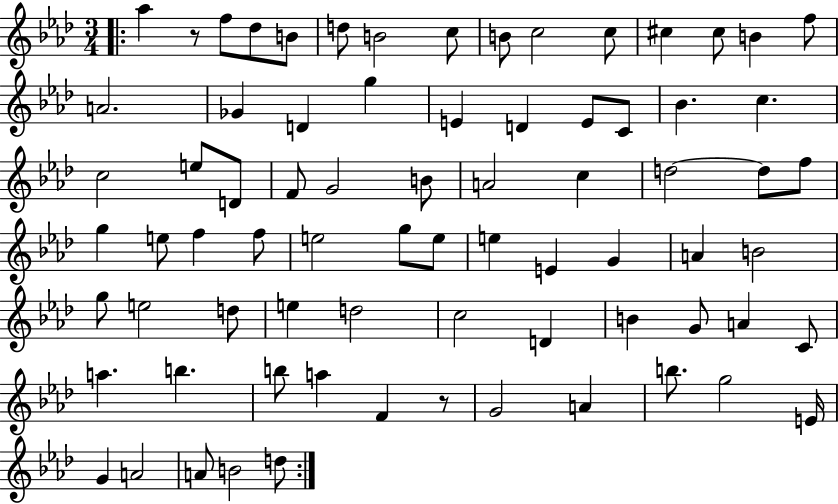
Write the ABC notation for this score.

X:1
T:
M:3/4
L:1/8
K:Ab
|: a2 z f d =B | =d =B4 c | =B c4 c | ^c2 ^c =B2 f |
=A6 | _G2 =D2 =g2 | =E2 =D2 =E C | B3 c3 |
c4 =e =D | F G4 =B | =A4 c2 | =d4- =d f |
g2 =e f2 f | =e4 g =e | =e2 =E2 G2 | =A2 =B4 |
g =e4 =d | =e2 =d4 | c4 =D2 | =B2 G =A2 C |
=a3 =b3 | =b =a2 F2 z | G4 =A2 | =b3/2 g4 =E/2 |
G2 =A4 | =A =B4 =d :|